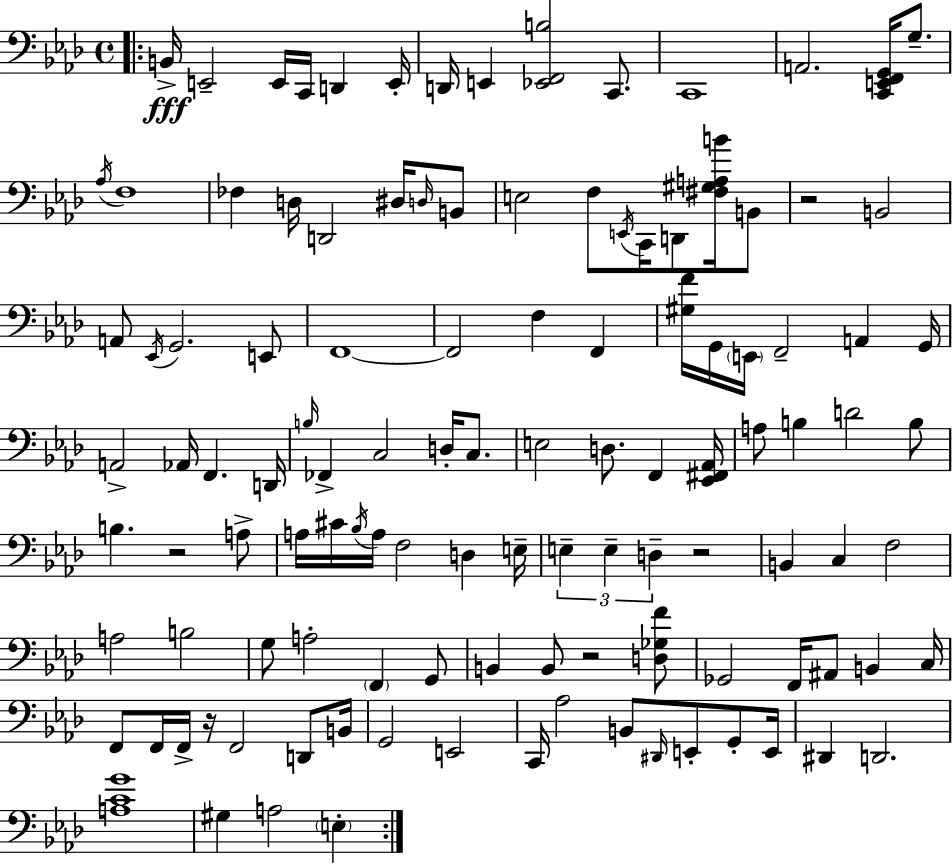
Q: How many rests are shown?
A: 5